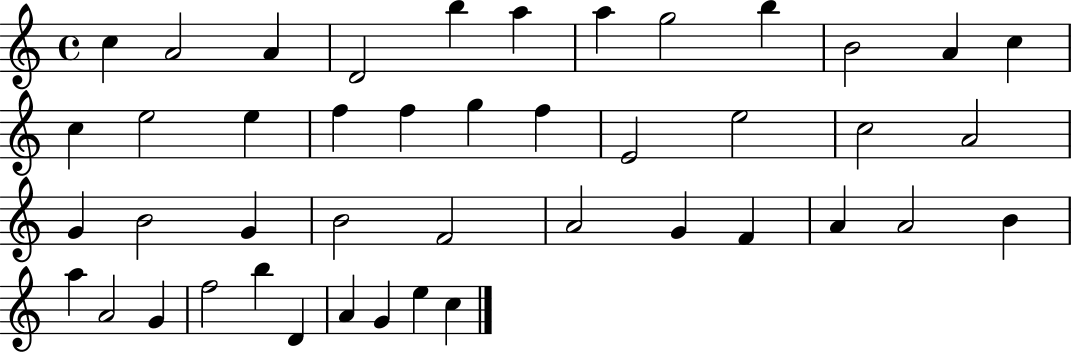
{
  \clef treble
  \time 4/4
  \defaultTimeSignature
  \key c \major
  c''4 a'2 a'4 | d'2 b''4 a''4 | a''4 g''2 b''4 | b'2 a'4 c''4 | \break c''4 e''2 e''4 | f''4 f''4 g''4 f''4 | e'2 e''2 | c''2 a'2 | \break g'4 b'2 g'4 | b'2 f'2 | a'2 g'4 f'4 | a'4 a'2 b'4 | \break a''4 a'2 g'4 | f''2 b''4 d'4 | a'4 g'4 e''4 c''4 | \bar "|."
}